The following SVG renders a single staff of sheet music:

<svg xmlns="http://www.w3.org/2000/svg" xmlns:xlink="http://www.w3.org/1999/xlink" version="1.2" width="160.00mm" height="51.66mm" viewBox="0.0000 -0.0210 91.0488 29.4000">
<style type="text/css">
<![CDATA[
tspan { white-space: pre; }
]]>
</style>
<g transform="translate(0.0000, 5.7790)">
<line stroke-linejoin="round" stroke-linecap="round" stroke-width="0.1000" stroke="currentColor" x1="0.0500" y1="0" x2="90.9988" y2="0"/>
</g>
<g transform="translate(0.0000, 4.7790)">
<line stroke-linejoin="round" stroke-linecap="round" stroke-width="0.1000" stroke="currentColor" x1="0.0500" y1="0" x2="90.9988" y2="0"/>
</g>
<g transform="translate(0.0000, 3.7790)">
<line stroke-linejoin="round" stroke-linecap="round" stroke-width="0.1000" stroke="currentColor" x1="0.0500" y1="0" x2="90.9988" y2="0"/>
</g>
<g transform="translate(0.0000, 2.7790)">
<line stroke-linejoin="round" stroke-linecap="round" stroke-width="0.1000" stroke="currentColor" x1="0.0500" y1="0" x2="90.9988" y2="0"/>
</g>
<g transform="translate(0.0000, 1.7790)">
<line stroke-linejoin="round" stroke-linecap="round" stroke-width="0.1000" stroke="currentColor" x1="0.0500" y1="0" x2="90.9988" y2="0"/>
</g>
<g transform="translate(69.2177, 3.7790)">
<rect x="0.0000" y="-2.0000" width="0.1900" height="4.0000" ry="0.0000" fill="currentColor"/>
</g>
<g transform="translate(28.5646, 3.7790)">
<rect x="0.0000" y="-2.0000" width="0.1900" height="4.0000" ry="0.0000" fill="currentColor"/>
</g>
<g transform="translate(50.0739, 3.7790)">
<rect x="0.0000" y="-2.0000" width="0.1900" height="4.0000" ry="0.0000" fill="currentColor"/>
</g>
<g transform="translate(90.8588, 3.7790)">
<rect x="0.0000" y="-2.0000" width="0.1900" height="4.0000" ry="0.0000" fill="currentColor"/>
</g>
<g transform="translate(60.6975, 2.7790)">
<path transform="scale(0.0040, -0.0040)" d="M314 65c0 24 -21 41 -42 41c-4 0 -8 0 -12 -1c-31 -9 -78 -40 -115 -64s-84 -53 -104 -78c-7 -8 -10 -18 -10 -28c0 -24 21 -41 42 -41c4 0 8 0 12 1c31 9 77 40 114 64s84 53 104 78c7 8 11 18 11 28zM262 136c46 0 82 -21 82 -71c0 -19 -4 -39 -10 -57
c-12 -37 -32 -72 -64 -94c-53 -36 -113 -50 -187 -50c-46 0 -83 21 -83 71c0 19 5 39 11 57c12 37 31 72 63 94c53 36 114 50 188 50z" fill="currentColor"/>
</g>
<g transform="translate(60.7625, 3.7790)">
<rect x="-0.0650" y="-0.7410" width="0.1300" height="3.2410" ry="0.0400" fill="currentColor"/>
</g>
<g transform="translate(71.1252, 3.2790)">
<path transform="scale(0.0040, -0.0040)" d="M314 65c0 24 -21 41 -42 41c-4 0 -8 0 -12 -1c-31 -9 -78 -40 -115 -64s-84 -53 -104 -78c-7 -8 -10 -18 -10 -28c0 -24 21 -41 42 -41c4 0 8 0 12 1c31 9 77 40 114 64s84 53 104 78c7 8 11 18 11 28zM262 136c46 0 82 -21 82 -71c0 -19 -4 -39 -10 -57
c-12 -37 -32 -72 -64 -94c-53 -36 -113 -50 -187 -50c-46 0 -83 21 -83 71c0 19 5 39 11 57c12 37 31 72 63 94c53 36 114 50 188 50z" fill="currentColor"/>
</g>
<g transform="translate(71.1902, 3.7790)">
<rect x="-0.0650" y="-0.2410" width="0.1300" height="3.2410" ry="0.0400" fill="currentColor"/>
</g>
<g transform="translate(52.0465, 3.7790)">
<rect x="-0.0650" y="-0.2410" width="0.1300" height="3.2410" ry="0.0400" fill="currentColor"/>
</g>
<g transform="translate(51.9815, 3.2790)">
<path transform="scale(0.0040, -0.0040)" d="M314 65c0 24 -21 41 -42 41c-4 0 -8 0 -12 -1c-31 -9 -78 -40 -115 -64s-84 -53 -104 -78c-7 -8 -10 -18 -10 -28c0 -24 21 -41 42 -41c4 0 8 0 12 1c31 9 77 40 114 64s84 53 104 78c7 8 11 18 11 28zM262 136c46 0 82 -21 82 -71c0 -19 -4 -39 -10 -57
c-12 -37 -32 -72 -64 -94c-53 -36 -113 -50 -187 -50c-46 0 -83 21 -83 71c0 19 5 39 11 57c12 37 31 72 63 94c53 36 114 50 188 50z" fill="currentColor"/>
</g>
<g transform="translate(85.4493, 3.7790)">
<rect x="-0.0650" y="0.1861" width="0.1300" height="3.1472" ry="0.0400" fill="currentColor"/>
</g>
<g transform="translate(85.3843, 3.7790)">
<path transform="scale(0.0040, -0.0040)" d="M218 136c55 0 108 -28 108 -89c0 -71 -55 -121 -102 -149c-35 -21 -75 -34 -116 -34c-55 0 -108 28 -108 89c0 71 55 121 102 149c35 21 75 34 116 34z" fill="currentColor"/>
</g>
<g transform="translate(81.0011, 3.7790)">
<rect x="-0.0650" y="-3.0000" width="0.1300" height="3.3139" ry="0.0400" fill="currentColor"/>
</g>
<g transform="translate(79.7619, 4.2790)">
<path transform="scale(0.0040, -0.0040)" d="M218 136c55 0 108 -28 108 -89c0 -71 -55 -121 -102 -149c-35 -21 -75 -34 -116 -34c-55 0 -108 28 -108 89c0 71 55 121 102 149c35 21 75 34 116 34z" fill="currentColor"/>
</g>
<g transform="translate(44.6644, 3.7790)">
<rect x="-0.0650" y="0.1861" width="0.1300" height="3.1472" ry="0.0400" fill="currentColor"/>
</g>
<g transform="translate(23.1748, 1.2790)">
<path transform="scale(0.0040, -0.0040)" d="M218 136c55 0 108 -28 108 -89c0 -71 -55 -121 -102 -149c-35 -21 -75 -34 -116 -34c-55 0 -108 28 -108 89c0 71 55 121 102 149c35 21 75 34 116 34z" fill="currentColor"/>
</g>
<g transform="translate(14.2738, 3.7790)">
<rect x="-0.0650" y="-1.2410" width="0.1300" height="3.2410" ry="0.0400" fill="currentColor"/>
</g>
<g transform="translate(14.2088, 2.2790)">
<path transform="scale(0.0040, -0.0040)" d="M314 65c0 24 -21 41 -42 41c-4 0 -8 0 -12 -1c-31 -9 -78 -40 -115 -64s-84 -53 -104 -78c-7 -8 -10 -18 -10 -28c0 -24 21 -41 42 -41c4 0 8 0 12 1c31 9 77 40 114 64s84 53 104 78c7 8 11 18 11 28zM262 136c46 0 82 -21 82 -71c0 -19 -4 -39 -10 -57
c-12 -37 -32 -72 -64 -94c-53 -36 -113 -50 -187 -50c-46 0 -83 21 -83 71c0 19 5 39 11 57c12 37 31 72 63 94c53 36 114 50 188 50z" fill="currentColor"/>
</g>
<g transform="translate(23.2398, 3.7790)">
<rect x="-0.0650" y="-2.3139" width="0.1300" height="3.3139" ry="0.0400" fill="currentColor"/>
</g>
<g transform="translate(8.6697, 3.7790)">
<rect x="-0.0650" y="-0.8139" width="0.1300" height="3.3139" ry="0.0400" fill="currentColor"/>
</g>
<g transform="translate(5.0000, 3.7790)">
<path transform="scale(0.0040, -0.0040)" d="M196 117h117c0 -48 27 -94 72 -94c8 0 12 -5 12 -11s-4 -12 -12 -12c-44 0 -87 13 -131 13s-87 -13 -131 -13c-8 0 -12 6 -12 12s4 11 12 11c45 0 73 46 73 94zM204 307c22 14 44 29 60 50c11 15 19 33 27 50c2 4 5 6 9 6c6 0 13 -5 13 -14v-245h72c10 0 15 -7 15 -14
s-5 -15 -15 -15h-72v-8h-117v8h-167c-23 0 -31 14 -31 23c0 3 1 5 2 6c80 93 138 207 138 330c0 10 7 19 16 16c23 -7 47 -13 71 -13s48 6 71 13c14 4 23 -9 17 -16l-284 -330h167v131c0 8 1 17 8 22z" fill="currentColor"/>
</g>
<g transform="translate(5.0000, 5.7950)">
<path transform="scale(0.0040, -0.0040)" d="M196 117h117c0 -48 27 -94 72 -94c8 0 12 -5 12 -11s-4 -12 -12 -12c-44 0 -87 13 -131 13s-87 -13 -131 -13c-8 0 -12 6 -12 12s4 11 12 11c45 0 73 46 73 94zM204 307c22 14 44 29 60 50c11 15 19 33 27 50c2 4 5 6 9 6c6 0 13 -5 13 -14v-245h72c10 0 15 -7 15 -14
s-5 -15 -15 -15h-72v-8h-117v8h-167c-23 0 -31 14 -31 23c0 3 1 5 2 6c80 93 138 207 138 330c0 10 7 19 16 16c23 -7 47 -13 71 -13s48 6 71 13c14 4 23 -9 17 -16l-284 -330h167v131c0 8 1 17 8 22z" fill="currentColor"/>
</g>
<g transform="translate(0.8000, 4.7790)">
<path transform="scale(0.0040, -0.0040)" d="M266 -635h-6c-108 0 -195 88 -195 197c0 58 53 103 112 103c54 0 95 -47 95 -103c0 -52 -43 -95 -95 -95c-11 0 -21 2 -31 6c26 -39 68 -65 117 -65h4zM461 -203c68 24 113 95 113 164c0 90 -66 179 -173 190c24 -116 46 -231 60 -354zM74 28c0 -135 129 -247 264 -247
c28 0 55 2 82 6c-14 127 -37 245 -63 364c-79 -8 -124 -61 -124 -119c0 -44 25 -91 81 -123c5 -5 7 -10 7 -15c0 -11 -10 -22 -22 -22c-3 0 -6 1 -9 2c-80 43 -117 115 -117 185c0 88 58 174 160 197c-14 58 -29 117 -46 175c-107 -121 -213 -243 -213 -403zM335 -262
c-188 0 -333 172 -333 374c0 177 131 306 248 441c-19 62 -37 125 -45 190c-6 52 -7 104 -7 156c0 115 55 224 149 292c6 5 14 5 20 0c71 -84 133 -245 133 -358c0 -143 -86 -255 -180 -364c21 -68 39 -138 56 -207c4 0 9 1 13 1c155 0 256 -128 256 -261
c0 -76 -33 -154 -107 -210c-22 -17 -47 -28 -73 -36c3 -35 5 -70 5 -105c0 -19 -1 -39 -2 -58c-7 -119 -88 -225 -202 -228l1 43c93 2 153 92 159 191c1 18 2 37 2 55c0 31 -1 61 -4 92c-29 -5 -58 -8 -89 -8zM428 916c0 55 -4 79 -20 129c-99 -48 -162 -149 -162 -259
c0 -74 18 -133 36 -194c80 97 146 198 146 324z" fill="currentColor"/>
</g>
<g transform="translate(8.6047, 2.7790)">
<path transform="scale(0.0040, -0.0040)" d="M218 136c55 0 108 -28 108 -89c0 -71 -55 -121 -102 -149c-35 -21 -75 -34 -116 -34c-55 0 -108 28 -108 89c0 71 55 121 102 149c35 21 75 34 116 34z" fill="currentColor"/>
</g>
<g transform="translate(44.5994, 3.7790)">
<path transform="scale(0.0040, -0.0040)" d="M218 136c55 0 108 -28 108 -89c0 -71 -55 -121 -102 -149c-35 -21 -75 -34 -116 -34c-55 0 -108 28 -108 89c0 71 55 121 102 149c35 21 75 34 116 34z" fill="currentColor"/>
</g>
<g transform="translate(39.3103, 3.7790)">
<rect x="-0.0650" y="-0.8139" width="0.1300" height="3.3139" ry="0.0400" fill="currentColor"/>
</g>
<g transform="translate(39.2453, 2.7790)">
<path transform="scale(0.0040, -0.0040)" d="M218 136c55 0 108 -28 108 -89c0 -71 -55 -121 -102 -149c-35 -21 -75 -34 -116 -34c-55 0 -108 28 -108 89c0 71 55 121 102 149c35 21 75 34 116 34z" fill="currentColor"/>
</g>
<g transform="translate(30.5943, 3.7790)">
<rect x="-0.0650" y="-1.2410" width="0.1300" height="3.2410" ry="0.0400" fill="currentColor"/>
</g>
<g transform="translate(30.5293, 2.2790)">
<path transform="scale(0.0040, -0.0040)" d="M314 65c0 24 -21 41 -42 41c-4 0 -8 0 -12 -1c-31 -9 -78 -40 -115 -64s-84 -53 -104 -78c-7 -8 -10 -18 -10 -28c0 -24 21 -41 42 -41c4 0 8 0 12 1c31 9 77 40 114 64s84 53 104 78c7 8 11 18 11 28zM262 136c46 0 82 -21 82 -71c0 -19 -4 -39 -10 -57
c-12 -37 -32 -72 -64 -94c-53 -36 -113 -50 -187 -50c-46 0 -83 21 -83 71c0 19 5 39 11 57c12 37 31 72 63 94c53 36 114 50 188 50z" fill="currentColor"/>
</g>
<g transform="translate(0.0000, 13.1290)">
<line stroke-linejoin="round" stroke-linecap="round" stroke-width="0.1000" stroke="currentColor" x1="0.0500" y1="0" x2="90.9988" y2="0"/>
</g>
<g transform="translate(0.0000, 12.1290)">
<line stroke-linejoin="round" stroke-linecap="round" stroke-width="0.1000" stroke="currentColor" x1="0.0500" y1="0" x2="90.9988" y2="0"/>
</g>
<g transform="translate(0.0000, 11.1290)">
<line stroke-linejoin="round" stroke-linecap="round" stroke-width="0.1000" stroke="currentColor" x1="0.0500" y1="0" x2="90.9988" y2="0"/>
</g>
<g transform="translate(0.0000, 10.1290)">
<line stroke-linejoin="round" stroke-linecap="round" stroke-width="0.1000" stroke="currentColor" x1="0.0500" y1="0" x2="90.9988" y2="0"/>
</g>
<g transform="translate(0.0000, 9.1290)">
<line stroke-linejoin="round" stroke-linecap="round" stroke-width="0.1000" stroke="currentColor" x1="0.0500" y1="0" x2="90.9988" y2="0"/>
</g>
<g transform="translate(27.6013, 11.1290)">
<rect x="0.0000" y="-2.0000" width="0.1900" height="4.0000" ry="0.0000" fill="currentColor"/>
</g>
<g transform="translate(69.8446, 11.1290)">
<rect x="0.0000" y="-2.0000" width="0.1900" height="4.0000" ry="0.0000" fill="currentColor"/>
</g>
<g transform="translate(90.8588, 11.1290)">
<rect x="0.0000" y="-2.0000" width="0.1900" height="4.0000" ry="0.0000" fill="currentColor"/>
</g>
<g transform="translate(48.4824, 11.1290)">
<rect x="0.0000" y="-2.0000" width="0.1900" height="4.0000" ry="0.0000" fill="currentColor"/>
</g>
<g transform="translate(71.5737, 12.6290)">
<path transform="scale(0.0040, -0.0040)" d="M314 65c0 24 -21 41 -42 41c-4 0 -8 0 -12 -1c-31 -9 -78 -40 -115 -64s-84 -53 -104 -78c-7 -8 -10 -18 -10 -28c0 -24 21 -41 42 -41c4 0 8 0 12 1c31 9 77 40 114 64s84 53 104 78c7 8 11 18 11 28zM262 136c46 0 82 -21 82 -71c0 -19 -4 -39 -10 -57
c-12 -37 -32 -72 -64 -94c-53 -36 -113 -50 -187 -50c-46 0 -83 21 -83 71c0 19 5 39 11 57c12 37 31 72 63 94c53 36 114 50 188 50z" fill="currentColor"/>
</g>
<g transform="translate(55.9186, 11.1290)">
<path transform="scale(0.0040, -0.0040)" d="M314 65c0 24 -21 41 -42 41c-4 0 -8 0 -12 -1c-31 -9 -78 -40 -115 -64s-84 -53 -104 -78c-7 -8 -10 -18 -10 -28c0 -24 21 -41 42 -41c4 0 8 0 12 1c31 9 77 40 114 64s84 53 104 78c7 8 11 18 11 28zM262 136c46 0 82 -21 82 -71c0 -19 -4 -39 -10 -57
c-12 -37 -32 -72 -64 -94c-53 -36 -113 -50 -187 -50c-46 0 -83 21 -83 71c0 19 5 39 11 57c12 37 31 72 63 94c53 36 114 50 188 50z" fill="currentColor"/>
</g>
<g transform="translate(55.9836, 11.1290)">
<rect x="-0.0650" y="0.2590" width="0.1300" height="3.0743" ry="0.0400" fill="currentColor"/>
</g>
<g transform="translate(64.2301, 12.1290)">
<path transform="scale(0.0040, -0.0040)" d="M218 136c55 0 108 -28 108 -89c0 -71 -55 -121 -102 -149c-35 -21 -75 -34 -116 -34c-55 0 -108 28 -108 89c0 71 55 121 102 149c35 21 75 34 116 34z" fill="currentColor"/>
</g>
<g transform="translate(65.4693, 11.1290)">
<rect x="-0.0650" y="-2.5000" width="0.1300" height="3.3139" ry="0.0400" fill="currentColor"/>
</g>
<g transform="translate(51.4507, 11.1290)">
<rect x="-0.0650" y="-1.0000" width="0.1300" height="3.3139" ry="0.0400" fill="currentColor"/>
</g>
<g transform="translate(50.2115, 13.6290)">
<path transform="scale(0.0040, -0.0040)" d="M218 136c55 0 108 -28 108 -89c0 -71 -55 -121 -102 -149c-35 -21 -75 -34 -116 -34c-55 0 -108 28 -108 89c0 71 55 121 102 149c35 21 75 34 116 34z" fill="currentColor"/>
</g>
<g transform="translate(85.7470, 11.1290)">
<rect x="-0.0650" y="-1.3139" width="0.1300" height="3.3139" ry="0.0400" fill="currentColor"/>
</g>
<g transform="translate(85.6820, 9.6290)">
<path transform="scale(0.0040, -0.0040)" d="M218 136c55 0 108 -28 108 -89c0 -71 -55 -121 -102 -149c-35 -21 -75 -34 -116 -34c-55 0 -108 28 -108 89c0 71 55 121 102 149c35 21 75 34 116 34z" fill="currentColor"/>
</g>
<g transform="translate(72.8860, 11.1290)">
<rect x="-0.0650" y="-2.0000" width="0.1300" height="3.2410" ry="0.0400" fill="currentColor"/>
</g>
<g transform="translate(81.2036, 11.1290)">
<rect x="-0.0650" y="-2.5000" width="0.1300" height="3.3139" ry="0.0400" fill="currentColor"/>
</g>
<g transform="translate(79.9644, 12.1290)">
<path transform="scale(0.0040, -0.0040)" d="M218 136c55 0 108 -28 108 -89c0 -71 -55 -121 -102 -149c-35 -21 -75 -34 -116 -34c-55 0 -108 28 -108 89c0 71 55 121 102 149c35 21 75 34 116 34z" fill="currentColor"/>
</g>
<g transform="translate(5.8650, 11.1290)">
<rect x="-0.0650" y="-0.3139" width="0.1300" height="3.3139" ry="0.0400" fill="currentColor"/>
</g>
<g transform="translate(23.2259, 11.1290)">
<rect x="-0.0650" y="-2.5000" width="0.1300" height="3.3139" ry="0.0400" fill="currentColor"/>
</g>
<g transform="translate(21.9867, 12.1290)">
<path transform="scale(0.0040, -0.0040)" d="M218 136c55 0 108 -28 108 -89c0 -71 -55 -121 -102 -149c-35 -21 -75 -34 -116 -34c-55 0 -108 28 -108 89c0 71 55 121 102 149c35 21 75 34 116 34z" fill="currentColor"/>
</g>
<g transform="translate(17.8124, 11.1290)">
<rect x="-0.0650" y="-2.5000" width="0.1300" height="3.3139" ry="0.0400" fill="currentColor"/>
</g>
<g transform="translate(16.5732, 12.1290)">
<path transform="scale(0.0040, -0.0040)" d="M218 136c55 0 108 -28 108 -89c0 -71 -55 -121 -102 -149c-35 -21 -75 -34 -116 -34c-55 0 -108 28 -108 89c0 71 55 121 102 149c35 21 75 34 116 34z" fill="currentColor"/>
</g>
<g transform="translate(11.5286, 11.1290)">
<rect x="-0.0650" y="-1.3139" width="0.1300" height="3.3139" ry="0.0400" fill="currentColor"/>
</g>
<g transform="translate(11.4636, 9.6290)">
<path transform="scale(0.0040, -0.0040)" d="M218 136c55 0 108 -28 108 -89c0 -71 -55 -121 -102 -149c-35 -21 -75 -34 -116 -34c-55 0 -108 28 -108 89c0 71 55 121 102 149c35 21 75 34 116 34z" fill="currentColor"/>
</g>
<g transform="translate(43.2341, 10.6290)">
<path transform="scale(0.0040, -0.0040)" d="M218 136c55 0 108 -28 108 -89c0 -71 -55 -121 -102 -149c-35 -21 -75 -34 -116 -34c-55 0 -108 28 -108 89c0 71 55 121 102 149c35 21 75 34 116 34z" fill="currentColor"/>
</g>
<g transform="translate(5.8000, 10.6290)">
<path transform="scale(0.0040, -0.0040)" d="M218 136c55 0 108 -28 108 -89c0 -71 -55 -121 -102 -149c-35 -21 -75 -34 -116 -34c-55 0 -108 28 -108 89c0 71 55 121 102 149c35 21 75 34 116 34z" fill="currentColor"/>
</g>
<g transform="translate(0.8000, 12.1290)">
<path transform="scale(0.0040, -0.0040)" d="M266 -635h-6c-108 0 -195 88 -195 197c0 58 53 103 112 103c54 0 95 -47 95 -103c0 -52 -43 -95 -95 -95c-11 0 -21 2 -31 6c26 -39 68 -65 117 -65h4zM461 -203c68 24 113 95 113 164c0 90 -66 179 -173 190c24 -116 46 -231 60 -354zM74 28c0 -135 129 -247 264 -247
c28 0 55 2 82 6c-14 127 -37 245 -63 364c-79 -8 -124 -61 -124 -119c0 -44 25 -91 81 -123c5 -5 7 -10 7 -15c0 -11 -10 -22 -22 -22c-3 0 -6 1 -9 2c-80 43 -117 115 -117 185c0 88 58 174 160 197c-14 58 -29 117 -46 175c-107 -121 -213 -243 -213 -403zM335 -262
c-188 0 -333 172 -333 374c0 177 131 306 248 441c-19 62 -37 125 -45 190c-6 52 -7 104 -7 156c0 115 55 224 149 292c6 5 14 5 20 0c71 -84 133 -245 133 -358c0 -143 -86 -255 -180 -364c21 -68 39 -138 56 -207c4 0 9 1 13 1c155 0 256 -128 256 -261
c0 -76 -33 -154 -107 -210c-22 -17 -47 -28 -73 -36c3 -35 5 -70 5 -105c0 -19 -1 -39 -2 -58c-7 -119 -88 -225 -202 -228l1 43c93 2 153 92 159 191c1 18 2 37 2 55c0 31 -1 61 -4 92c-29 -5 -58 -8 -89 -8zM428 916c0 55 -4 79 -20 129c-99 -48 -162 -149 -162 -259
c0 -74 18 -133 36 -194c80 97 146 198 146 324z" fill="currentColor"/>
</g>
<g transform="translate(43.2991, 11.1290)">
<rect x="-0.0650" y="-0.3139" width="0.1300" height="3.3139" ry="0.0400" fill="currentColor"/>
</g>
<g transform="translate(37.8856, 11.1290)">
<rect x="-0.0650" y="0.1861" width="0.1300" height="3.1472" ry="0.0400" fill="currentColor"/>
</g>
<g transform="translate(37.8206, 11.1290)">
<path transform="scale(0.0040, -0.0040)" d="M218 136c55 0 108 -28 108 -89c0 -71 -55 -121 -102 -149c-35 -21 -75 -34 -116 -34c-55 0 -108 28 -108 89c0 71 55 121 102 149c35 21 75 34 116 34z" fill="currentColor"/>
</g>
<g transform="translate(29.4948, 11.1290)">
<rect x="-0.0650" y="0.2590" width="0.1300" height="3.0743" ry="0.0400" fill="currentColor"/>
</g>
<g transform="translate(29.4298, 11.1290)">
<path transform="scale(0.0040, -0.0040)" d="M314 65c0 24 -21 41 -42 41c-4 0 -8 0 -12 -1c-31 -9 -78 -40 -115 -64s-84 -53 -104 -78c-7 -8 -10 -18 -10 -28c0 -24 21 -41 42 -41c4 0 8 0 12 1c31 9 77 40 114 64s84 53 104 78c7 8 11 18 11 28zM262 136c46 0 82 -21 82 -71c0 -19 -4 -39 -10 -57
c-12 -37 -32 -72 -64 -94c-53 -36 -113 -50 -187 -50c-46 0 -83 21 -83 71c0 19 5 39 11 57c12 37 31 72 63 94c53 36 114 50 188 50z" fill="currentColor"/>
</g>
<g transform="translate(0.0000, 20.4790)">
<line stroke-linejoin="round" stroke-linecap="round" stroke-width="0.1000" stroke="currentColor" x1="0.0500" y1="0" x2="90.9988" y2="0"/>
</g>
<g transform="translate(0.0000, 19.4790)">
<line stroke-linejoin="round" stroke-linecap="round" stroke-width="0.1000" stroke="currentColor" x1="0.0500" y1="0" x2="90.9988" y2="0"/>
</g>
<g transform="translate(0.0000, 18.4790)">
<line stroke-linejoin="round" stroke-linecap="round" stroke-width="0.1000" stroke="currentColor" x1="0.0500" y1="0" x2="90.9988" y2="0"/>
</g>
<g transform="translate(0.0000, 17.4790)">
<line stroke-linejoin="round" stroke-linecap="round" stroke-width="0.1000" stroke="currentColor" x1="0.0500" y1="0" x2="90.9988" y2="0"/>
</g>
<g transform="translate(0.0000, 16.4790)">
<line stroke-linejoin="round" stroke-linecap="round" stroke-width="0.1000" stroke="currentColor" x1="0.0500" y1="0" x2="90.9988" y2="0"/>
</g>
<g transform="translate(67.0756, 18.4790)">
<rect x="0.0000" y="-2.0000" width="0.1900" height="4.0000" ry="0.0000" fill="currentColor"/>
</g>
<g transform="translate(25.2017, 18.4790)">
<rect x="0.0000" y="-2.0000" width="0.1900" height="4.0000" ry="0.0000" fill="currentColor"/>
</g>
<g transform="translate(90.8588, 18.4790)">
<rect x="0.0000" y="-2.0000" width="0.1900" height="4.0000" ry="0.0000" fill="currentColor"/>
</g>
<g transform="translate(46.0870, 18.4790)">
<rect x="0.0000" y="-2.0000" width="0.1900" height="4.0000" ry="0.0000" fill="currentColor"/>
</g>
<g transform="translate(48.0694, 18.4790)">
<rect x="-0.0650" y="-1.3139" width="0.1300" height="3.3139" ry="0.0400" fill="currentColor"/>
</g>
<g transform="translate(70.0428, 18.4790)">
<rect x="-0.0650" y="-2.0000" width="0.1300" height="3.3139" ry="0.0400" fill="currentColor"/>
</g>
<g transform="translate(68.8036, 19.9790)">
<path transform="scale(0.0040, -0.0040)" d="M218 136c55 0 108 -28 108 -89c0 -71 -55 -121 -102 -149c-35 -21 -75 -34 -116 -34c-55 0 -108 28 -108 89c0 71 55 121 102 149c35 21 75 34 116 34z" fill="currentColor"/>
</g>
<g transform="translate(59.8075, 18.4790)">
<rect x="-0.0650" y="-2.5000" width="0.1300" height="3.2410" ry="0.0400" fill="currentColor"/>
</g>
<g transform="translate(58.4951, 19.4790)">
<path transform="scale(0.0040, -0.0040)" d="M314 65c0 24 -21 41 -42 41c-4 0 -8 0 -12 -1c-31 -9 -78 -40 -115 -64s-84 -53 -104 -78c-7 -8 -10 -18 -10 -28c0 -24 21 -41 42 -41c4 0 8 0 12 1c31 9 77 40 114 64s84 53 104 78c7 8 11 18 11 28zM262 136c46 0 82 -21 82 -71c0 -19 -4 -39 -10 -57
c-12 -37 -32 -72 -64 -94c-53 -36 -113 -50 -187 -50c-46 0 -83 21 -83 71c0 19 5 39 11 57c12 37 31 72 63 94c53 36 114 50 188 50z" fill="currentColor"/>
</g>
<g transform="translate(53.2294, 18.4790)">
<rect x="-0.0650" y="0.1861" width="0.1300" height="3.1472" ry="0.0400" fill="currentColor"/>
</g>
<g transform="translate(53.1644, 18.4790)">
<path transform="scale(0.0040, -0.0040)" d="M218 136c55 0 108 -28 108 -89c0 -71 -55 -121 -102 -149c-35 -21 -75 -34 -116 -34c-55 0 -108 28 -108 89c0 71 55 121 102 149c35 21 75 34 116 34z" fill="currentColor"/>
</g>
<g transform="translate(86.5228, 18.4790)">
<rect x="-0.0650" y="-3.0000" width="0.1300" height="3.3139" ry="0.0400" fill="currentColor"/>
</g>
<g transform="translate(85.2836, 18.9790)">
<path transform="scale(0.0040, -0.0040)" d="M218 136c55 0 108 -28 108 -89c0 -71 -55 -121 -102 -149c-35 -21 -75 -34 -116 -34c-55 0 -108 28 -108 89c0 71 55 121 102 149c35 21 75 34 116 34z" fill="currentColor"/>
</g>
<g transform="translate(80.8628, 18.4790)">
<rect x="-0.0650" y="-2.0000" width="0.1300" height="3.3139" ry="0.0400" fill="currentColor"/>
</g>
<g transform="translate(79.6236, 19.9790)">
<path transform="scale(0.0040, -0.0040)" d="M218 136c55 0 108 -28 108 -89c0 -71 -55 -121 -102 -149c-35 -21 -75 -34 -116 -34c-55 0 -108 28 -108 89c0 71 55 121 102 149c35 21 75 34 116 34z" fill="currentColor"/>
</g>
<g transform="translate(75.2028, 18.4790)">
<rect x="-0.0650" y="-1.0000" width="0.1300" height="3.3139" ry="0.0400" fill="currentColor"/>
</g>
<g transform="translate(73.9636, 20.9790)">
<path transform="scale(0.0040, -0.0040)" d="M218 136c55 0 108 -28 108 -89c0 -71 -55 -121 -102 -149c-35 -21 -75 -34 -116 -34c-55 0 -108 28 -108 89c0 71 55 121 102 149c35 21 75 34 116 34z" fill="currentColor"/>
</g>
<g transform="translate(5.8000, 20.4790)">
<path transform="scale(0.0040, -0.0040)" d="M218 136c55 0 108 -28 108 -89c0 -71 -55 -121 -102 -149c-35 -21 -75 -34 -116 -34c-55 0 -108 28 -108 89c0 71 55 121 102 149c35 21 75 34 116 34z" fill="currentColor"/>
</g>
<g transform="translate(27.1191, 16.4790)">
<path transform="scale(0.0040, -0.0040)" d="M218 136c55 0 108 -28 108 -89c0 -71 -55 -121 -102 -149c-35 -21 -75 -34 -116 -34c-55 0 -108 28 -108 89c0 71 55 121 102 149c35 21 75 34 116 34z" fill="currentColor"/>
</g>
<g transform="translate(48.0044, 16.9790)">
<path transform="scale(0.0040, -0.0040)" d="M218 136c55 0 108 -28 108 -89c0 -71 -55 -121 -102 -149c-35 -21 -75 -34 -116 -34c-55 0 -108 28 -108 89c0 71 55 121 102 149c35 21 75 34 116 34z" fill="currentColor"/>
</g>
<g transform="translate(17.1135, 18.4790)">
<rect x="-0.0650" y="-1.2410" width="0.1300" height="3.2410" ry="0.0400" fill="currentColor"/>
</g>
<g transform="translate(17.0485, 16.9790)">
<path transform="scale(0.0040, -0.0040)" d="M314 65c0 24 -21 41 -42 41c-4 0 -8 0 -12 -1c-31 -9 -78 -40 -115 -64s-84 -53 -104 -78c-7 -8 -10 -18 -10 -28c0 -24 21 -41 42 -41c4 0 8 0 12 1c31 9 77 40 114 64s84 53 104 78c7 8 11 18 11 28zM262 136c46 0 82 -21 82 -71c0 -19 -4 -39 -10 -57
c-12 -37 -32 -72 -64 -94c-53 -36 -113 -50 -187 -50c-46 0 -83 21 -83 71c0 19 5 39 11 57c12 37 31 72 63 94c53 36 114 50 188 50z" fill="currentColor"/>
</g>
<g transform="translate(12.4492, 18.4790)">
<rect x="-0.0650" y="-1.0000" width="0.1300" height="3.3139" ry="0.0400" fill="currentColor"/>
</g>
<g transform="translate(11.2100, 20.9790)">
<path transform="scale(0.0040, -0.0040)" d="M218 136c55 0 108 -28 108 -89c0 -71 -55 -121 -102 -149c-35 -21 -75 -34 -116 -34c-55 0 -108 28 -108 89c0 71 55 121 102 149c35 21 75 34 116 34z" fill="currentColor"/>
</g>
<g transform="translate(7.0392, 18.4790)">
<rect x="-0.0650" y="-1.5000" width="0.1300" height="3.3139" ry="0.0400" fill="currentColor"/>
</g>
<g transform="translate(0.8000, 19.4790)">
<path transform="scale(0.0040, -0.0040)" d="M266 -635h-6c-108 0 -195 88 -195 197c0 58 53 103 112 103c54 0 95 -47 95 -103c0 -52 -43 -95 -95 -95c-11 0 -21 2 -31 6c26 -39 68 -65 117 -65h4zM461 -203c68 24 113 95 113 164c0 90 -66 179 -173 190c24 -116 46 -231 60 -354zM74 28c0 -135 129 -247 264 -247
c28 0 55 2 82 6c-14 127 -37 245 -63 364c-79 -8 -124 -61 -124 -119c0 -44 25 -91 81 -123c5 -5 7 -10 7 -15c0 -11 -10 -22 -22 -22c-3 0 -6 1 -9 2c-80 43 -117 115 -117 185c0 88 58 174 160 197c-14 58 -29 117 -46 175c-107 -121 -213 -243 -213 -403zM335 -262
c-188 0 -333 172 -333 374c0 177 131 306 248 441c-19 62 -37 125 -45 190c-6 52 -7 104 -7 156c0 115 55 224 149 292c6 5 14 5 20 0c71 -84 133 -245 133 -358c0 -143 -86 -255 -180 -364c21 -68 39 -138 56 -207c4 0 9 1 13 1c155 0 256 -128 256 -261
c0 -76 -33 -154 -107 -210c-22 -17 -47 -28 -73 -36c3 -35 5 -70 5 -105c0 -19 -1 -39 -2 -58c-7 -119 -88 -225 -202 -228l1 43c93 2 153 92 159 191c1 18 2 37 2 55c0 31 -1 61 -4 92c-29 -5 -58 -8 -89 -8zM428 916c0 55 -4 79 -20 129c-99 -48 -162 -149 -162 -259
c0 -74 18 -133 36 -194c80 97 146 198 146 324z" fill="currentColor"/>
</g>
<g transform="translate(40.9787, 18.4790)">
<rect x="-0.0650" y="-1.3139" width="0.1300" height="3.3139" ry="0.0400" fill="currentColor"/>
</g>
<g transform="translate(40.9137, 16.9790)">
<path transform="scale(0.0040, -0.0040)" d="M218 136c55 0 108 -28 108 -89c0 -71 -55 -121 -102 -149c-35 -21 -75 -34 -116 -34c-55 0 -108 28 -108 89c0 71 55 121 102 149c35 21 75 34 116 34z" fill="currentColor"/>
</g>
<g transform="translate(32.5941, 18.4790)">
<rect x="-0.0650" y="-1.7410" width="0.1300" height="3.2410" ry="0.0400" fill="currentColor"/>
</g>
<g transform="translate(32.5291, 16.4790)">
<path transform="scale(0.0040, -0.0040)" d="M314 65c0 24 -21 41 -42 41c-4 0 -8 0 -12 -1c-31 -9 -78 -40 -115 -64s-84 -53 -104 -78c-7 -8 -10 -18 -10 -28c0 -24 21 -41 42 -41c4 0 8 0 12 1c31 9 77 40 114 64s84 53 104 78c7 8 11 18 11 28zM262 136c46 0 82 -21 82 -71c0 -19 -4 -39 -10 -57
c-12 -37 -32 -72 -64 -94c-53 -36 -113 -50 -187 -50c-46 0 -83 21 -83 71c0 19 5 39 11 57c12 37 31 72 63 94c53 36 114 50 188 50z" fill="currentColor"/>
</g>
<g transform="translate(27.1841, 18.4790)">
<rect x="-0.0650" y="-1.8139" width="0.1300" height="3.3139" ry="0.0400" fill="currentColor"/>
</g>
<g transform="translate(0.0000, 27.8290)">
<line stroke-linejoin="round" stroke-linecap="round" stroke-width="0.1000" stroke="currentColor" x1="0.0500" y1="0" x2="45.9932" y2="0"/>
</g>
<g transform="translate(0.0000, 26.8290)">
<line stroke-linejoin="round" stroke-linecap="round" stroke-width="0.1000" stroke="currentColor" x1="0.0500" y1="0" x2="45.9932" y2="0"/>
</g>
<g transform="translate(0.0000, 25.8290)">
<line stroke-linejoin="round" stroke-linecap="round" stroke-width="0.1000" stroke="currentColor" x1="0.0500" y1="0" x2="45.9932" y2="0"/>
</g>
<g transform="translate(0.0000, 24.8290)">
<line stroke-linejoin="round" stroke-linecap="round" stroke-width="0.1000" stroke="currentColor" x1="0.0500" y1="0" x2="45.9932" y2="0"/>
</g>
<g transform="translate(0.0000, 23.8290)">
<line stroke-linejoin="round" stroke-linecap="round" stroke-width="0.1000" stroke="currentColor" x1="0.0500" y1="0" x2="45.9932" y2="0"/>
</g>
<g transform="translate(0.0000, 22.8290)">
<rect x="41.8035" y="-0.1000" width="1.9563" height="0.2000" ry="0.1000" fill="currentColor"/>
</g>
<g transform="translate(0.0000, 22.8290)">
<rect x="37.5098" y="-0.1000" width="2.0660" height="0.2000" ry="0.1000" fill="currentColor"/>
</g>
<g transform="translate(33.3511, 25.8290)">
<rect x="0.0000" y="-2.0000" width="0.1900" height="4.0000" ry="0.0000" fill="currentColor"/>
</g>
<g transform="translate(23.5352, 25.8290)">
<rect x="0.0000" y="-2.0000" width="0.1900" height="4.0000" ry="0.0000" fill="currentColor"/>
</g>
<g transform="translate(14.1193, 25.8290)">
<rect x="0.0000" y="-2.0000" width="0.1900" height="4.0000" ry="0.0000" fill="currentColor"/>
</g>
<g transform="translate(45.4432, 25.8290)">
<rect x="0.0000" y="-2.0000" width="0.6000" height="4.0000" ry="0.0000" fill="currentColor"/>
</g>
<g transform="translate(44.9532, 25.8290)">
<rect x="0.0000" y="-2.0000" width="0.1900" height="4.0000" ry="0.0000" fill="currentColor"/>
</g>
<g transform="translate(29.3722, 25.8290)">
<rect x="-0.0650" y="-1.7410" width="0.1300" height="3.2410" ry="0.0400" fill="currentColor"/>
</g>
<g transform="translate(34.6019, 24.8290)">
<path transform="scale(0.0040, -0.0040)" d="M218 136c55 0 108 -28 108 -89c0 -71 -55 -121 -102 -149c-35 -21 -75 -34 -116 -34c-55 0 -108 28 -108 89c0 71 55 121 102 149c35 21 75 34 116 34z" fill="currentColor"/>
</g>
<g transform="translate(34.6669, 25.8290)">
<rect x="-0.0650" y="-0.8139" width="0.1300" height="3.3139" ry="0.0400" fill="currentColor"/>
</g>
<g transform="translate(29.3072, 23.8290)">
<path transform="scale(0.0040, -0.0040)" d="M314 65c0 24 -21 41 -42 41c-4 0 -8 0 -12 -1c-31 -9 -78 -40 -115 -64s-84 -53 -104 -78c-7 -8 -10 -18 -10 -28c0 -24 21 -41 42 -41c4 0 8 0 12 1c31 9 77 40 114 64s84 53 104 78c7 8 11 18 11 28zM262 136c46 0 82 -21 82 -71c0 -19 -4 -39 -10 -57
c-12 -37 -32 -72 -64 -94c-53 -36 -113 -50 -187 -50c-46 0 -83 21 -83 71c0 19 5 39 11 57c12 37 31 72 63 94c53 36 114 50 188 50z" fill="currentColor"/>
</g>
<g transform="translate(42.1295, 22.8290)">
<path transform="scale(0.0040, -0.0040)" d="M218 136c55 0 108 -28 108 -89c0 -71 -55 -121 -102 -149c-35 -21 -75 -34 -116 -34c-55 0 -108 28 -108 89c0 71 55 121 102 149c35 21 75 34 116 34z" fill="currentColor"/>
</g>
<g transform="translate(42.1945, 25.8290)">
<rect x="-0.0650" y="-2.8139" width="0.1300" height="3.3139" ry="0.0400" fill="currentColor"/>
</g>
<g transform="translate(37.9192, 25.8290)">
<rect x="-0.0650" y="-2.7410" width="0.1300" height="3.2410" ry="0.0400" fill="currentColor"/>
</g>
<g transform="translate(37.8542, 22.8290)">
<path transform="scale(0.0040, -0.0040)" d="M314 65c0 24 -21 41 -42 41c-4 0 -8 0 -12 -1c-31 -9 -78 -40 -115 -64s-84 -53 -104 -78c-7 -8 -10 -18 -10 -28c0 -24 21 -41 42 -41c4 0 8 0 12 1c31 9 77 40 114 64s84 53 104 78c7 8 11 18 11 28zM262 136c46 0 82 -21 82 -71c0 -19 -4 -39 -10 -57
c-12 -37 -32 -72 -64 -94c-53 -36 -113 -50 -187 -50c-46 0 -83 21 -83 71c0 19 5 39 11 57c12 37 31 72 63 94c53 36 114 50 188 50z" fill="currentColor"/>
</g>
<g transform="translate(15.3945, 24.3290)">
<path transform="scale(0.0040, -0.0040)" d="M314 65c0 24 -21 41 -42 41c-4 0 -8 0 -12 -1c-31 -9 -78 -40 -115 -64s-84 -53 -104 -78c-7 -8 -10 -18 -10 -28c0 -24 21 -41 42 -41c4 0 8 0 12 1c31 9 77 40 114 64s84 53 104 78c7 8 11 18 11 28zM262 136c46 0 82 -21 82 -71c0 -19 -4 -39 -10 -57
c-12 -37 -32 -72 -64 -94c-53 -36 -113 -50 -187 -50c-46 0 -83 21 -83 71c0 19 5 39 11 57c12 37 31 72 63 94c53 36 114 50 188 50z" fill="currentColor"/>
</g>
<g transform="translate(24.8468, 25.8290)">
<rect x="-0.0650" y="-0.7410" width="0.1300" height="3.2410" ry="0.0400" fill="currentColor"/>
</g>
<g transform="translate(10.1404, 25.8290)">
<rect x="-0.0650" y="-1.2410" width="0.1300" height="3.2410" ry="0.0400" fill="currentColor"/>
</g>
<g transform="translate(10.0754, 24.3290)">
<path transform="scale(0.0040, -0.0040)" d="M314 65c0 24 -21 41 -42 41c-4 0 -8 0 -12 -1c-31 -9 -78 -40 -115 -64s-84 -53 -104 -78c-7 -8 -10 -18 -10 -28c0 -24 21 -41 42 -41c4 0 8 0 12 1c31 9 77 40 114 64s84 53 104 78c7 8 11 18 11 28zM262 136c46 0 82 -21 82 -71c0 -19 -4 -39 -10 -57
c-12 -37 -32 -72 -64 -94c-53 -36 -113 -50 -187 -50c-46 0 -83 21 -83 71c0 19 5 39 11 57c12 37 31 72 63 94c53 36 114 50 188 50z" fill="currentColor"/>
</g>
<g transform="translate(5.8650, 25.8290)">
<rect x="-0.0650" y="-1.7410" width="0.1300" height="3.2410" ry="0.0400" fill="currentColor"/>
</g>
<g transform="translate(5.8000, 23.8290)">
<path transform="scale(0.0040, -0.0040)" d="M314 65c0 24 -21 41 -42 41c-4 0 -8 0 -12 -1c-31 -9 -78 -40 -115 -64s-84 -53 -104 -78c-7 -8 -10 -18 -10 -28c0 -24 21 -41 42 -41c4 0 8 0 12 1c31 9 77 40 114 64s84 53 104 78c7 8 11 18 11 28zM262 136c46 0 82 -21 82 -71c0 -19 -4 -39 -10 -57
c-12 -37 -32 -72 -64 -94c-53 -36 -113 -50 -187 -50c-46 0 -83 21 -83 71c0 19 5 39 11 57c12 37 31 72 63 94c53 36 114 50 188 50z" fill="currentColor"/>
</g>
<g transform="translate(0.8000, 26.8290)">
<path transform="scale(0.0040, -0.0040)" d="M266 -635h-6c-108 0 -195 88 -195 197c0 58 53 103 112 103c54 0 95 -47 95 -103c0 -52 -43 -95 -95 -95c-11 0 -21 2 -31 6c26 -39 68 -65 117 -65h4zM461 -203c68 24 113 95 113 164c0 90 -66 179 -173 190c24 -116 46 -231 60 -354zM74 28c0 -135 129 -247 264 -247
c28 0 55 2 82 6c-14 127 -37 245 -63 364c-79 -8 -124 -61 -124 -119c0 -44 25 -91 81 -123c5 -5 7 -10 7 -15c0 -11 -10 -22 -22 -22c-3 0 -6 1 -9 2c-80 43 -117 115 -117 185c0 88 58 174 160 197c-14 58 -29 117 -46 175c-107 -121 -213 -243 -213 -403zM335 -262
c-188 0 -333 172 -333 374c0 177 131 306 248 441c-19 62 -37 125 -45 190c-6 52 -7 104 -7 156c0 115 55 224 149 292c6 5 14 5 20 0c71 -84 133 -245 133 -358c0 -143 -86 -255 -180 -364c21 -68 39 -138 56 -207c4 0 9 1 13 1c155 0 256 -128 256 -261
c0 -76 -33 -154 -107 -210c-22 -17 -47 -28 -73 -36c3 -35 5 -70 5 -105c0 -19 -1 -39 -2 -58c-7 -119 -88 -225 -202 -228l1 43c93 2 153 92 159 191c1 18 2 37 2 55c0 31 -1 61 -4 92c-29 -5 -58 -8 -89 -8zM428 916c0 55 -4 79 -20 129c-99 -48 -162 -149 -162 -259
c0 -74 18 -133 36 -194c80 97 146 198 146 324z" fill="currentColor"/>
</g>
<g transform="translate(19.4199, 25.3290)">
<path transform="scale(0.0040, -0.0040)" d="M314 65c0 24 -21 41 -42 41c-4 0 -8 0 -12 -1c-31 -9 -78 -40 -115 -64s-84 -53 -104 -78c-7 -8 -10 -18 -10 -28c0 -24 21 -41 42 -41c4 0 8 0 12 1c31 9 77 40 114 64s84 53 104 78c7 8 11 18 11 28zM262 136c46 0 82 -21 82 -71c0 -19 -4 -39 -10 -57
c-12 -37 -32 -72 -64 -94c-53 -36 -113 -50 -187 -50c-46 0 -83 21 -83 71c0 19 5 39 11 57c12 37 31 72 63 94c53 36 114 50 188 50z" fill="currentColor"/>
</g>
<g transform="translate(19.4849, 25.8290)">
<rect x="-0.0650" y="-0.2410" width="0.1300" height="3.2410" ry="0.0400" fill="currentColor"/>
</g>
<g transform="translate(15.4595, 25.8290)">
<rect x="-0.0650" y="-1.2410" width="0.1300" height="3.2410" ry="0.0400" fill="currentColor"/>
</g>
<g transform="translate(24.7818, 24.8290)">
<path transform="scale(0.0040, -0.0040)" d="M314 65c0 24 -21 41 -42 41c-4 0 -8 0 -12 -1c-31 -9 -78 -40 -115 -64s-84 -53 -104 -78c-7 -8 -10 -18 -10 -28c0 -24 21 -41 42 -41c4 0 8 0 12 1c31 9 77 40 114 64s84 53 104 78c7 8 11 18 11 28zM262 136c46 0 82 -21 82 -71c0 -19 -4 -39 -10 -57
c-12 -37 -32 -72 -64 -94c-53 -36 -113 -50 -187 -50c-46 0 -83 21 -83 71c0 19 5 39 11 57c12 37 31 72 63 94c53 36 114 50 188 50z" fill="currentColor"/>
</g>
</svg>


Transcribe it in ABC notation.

X:1
T:
M:4/4
L:1/8
K:C
d2 e4 g2 | e4 d2 B2 | c4 d4 | c4 A2 B2 |
c2 e2 G2 G2 | B4 B2 c2 | D2 B4 G2 | F4 G2 e2 |
E2 D2 e4 | f2 f4 e2 | e2 B2 G4 | F2 D2 F2 A2 |
f4 e4 | e4 c4 | d4 f4 | d2 a4 a2 |]